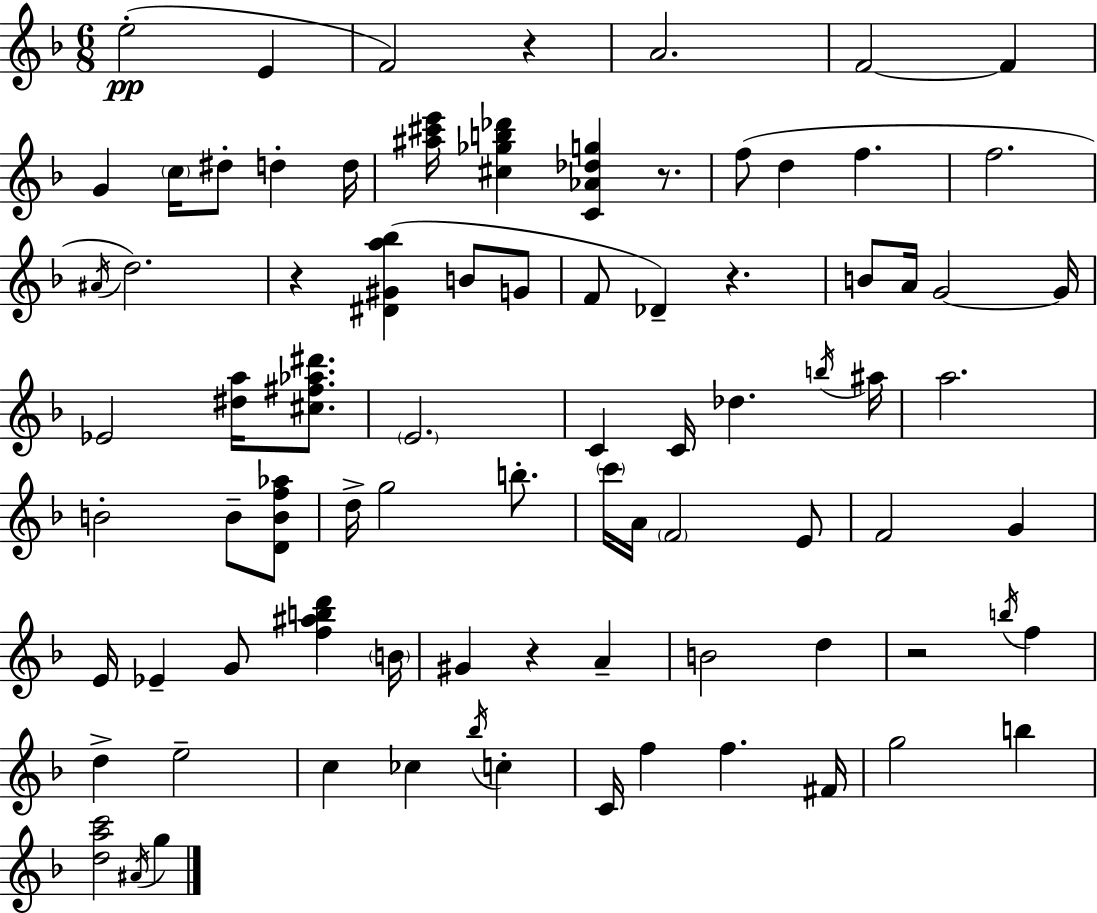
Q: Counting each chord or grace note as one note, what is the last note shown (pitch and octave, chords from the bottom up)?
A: G5